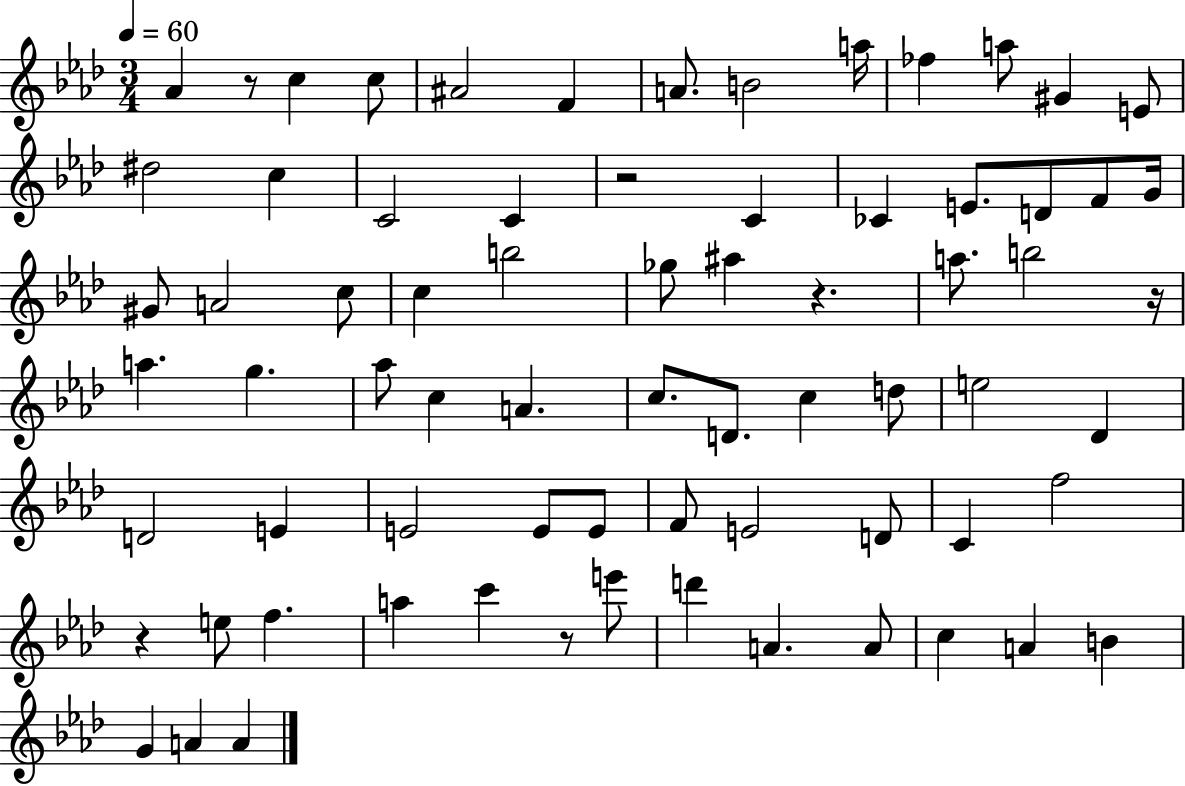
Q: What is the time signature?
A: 3/4